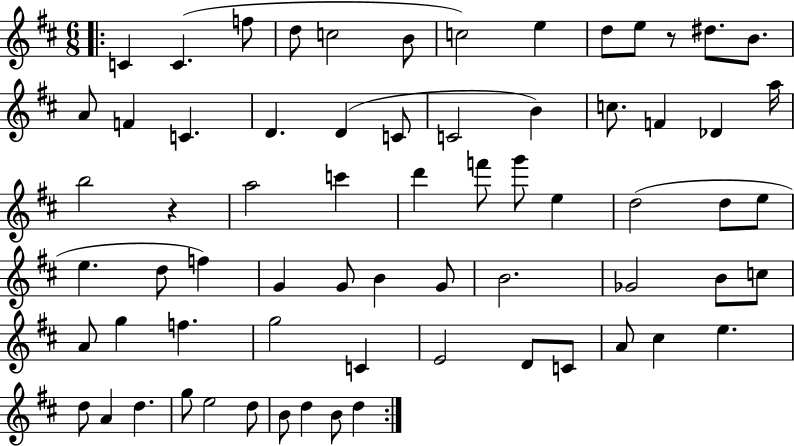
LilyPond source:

{
  \clef treble
  \numericTimeSignature
  \time 6/8
  \key d \major
  \repeat volta 2 { \bar ".|:" c'4 c'4.( f''8 | d''8 c''2 b'8 | c''2) e''4 | d''8 e''8 r8 dis''8. b'8. | \break a'8 f'4 c'4. | d'4. d'4( c'8 | c'2 b'4) | c''8. f'4 des'4 a''16 | \break b''2 r4 | a''2 c'''4 | d'''4 f'''8 g'''8 e''4 | d''2( d''8 e''8 | \break e''4. d''8 f''4) | g'4 g'8 b'4 g'8 | b'2. | ges'2 b'8 c''8 | \break a'8 g''4 f''4. | g''2 c'4 | e'2 d'8 c'8 | a'8 cis''4 e''4. | \break d''8 a'4 d''4. | g''8 e''2 d''8 | b'8 d''4 b'8 d''4 | }
}